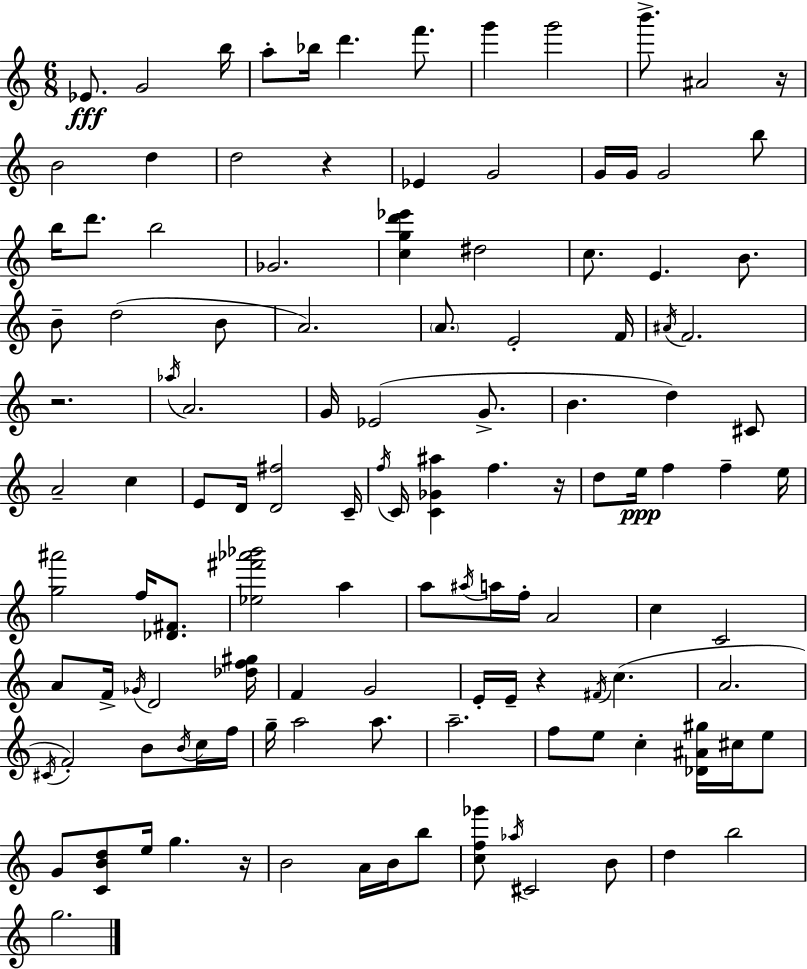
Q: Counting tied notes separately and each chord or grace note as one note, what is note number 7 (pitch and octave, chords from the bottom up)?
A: F6